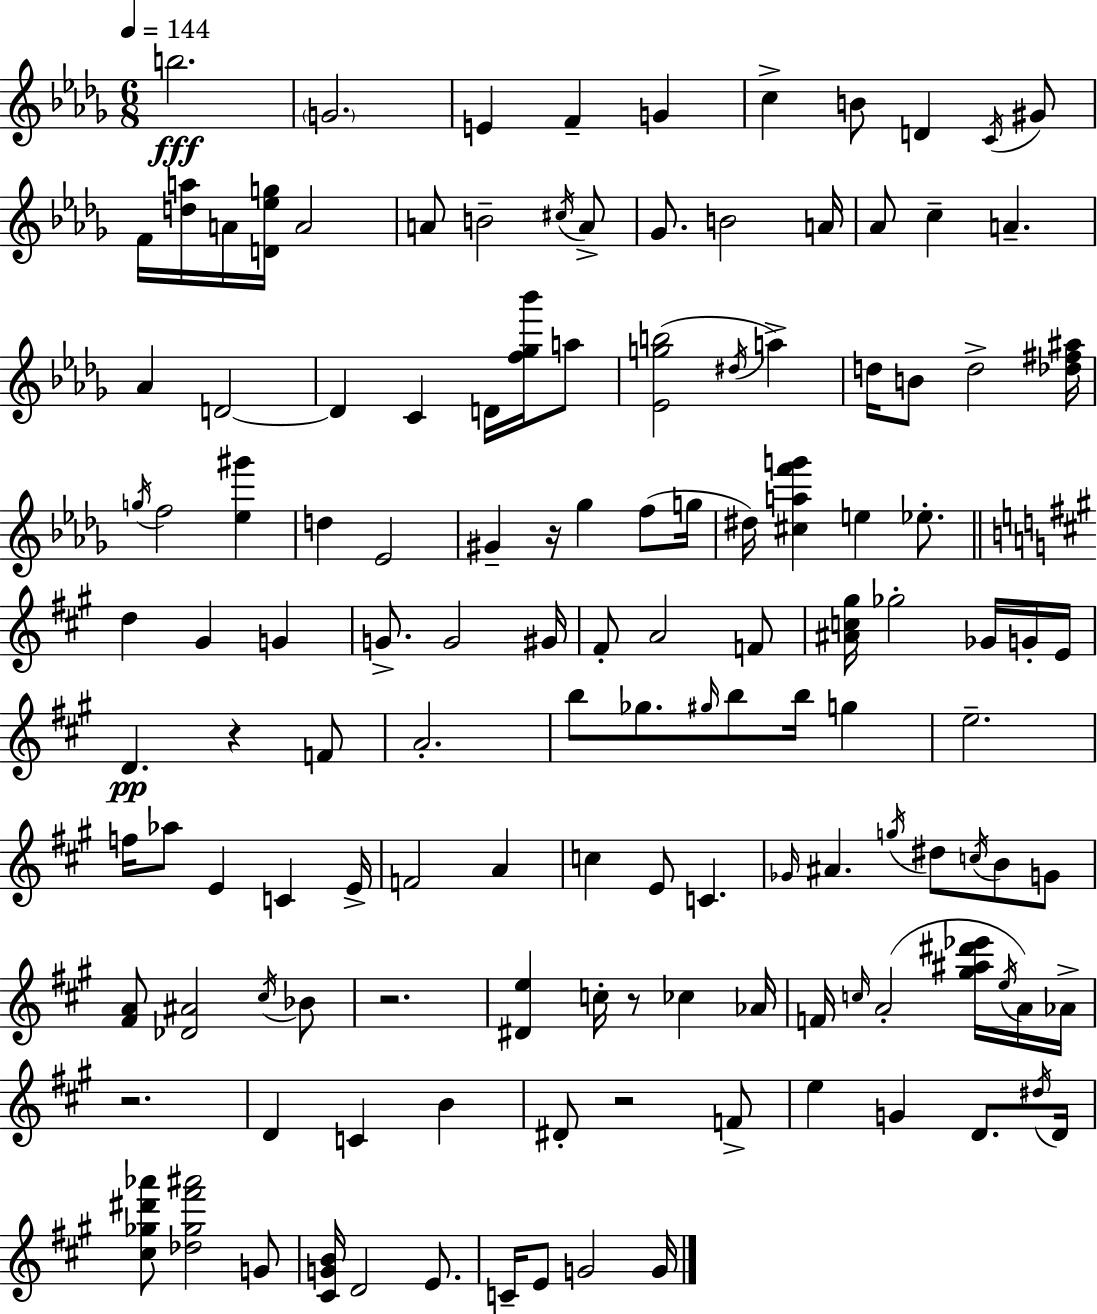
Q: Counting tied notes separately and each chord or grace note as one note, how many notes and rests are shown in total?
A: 134